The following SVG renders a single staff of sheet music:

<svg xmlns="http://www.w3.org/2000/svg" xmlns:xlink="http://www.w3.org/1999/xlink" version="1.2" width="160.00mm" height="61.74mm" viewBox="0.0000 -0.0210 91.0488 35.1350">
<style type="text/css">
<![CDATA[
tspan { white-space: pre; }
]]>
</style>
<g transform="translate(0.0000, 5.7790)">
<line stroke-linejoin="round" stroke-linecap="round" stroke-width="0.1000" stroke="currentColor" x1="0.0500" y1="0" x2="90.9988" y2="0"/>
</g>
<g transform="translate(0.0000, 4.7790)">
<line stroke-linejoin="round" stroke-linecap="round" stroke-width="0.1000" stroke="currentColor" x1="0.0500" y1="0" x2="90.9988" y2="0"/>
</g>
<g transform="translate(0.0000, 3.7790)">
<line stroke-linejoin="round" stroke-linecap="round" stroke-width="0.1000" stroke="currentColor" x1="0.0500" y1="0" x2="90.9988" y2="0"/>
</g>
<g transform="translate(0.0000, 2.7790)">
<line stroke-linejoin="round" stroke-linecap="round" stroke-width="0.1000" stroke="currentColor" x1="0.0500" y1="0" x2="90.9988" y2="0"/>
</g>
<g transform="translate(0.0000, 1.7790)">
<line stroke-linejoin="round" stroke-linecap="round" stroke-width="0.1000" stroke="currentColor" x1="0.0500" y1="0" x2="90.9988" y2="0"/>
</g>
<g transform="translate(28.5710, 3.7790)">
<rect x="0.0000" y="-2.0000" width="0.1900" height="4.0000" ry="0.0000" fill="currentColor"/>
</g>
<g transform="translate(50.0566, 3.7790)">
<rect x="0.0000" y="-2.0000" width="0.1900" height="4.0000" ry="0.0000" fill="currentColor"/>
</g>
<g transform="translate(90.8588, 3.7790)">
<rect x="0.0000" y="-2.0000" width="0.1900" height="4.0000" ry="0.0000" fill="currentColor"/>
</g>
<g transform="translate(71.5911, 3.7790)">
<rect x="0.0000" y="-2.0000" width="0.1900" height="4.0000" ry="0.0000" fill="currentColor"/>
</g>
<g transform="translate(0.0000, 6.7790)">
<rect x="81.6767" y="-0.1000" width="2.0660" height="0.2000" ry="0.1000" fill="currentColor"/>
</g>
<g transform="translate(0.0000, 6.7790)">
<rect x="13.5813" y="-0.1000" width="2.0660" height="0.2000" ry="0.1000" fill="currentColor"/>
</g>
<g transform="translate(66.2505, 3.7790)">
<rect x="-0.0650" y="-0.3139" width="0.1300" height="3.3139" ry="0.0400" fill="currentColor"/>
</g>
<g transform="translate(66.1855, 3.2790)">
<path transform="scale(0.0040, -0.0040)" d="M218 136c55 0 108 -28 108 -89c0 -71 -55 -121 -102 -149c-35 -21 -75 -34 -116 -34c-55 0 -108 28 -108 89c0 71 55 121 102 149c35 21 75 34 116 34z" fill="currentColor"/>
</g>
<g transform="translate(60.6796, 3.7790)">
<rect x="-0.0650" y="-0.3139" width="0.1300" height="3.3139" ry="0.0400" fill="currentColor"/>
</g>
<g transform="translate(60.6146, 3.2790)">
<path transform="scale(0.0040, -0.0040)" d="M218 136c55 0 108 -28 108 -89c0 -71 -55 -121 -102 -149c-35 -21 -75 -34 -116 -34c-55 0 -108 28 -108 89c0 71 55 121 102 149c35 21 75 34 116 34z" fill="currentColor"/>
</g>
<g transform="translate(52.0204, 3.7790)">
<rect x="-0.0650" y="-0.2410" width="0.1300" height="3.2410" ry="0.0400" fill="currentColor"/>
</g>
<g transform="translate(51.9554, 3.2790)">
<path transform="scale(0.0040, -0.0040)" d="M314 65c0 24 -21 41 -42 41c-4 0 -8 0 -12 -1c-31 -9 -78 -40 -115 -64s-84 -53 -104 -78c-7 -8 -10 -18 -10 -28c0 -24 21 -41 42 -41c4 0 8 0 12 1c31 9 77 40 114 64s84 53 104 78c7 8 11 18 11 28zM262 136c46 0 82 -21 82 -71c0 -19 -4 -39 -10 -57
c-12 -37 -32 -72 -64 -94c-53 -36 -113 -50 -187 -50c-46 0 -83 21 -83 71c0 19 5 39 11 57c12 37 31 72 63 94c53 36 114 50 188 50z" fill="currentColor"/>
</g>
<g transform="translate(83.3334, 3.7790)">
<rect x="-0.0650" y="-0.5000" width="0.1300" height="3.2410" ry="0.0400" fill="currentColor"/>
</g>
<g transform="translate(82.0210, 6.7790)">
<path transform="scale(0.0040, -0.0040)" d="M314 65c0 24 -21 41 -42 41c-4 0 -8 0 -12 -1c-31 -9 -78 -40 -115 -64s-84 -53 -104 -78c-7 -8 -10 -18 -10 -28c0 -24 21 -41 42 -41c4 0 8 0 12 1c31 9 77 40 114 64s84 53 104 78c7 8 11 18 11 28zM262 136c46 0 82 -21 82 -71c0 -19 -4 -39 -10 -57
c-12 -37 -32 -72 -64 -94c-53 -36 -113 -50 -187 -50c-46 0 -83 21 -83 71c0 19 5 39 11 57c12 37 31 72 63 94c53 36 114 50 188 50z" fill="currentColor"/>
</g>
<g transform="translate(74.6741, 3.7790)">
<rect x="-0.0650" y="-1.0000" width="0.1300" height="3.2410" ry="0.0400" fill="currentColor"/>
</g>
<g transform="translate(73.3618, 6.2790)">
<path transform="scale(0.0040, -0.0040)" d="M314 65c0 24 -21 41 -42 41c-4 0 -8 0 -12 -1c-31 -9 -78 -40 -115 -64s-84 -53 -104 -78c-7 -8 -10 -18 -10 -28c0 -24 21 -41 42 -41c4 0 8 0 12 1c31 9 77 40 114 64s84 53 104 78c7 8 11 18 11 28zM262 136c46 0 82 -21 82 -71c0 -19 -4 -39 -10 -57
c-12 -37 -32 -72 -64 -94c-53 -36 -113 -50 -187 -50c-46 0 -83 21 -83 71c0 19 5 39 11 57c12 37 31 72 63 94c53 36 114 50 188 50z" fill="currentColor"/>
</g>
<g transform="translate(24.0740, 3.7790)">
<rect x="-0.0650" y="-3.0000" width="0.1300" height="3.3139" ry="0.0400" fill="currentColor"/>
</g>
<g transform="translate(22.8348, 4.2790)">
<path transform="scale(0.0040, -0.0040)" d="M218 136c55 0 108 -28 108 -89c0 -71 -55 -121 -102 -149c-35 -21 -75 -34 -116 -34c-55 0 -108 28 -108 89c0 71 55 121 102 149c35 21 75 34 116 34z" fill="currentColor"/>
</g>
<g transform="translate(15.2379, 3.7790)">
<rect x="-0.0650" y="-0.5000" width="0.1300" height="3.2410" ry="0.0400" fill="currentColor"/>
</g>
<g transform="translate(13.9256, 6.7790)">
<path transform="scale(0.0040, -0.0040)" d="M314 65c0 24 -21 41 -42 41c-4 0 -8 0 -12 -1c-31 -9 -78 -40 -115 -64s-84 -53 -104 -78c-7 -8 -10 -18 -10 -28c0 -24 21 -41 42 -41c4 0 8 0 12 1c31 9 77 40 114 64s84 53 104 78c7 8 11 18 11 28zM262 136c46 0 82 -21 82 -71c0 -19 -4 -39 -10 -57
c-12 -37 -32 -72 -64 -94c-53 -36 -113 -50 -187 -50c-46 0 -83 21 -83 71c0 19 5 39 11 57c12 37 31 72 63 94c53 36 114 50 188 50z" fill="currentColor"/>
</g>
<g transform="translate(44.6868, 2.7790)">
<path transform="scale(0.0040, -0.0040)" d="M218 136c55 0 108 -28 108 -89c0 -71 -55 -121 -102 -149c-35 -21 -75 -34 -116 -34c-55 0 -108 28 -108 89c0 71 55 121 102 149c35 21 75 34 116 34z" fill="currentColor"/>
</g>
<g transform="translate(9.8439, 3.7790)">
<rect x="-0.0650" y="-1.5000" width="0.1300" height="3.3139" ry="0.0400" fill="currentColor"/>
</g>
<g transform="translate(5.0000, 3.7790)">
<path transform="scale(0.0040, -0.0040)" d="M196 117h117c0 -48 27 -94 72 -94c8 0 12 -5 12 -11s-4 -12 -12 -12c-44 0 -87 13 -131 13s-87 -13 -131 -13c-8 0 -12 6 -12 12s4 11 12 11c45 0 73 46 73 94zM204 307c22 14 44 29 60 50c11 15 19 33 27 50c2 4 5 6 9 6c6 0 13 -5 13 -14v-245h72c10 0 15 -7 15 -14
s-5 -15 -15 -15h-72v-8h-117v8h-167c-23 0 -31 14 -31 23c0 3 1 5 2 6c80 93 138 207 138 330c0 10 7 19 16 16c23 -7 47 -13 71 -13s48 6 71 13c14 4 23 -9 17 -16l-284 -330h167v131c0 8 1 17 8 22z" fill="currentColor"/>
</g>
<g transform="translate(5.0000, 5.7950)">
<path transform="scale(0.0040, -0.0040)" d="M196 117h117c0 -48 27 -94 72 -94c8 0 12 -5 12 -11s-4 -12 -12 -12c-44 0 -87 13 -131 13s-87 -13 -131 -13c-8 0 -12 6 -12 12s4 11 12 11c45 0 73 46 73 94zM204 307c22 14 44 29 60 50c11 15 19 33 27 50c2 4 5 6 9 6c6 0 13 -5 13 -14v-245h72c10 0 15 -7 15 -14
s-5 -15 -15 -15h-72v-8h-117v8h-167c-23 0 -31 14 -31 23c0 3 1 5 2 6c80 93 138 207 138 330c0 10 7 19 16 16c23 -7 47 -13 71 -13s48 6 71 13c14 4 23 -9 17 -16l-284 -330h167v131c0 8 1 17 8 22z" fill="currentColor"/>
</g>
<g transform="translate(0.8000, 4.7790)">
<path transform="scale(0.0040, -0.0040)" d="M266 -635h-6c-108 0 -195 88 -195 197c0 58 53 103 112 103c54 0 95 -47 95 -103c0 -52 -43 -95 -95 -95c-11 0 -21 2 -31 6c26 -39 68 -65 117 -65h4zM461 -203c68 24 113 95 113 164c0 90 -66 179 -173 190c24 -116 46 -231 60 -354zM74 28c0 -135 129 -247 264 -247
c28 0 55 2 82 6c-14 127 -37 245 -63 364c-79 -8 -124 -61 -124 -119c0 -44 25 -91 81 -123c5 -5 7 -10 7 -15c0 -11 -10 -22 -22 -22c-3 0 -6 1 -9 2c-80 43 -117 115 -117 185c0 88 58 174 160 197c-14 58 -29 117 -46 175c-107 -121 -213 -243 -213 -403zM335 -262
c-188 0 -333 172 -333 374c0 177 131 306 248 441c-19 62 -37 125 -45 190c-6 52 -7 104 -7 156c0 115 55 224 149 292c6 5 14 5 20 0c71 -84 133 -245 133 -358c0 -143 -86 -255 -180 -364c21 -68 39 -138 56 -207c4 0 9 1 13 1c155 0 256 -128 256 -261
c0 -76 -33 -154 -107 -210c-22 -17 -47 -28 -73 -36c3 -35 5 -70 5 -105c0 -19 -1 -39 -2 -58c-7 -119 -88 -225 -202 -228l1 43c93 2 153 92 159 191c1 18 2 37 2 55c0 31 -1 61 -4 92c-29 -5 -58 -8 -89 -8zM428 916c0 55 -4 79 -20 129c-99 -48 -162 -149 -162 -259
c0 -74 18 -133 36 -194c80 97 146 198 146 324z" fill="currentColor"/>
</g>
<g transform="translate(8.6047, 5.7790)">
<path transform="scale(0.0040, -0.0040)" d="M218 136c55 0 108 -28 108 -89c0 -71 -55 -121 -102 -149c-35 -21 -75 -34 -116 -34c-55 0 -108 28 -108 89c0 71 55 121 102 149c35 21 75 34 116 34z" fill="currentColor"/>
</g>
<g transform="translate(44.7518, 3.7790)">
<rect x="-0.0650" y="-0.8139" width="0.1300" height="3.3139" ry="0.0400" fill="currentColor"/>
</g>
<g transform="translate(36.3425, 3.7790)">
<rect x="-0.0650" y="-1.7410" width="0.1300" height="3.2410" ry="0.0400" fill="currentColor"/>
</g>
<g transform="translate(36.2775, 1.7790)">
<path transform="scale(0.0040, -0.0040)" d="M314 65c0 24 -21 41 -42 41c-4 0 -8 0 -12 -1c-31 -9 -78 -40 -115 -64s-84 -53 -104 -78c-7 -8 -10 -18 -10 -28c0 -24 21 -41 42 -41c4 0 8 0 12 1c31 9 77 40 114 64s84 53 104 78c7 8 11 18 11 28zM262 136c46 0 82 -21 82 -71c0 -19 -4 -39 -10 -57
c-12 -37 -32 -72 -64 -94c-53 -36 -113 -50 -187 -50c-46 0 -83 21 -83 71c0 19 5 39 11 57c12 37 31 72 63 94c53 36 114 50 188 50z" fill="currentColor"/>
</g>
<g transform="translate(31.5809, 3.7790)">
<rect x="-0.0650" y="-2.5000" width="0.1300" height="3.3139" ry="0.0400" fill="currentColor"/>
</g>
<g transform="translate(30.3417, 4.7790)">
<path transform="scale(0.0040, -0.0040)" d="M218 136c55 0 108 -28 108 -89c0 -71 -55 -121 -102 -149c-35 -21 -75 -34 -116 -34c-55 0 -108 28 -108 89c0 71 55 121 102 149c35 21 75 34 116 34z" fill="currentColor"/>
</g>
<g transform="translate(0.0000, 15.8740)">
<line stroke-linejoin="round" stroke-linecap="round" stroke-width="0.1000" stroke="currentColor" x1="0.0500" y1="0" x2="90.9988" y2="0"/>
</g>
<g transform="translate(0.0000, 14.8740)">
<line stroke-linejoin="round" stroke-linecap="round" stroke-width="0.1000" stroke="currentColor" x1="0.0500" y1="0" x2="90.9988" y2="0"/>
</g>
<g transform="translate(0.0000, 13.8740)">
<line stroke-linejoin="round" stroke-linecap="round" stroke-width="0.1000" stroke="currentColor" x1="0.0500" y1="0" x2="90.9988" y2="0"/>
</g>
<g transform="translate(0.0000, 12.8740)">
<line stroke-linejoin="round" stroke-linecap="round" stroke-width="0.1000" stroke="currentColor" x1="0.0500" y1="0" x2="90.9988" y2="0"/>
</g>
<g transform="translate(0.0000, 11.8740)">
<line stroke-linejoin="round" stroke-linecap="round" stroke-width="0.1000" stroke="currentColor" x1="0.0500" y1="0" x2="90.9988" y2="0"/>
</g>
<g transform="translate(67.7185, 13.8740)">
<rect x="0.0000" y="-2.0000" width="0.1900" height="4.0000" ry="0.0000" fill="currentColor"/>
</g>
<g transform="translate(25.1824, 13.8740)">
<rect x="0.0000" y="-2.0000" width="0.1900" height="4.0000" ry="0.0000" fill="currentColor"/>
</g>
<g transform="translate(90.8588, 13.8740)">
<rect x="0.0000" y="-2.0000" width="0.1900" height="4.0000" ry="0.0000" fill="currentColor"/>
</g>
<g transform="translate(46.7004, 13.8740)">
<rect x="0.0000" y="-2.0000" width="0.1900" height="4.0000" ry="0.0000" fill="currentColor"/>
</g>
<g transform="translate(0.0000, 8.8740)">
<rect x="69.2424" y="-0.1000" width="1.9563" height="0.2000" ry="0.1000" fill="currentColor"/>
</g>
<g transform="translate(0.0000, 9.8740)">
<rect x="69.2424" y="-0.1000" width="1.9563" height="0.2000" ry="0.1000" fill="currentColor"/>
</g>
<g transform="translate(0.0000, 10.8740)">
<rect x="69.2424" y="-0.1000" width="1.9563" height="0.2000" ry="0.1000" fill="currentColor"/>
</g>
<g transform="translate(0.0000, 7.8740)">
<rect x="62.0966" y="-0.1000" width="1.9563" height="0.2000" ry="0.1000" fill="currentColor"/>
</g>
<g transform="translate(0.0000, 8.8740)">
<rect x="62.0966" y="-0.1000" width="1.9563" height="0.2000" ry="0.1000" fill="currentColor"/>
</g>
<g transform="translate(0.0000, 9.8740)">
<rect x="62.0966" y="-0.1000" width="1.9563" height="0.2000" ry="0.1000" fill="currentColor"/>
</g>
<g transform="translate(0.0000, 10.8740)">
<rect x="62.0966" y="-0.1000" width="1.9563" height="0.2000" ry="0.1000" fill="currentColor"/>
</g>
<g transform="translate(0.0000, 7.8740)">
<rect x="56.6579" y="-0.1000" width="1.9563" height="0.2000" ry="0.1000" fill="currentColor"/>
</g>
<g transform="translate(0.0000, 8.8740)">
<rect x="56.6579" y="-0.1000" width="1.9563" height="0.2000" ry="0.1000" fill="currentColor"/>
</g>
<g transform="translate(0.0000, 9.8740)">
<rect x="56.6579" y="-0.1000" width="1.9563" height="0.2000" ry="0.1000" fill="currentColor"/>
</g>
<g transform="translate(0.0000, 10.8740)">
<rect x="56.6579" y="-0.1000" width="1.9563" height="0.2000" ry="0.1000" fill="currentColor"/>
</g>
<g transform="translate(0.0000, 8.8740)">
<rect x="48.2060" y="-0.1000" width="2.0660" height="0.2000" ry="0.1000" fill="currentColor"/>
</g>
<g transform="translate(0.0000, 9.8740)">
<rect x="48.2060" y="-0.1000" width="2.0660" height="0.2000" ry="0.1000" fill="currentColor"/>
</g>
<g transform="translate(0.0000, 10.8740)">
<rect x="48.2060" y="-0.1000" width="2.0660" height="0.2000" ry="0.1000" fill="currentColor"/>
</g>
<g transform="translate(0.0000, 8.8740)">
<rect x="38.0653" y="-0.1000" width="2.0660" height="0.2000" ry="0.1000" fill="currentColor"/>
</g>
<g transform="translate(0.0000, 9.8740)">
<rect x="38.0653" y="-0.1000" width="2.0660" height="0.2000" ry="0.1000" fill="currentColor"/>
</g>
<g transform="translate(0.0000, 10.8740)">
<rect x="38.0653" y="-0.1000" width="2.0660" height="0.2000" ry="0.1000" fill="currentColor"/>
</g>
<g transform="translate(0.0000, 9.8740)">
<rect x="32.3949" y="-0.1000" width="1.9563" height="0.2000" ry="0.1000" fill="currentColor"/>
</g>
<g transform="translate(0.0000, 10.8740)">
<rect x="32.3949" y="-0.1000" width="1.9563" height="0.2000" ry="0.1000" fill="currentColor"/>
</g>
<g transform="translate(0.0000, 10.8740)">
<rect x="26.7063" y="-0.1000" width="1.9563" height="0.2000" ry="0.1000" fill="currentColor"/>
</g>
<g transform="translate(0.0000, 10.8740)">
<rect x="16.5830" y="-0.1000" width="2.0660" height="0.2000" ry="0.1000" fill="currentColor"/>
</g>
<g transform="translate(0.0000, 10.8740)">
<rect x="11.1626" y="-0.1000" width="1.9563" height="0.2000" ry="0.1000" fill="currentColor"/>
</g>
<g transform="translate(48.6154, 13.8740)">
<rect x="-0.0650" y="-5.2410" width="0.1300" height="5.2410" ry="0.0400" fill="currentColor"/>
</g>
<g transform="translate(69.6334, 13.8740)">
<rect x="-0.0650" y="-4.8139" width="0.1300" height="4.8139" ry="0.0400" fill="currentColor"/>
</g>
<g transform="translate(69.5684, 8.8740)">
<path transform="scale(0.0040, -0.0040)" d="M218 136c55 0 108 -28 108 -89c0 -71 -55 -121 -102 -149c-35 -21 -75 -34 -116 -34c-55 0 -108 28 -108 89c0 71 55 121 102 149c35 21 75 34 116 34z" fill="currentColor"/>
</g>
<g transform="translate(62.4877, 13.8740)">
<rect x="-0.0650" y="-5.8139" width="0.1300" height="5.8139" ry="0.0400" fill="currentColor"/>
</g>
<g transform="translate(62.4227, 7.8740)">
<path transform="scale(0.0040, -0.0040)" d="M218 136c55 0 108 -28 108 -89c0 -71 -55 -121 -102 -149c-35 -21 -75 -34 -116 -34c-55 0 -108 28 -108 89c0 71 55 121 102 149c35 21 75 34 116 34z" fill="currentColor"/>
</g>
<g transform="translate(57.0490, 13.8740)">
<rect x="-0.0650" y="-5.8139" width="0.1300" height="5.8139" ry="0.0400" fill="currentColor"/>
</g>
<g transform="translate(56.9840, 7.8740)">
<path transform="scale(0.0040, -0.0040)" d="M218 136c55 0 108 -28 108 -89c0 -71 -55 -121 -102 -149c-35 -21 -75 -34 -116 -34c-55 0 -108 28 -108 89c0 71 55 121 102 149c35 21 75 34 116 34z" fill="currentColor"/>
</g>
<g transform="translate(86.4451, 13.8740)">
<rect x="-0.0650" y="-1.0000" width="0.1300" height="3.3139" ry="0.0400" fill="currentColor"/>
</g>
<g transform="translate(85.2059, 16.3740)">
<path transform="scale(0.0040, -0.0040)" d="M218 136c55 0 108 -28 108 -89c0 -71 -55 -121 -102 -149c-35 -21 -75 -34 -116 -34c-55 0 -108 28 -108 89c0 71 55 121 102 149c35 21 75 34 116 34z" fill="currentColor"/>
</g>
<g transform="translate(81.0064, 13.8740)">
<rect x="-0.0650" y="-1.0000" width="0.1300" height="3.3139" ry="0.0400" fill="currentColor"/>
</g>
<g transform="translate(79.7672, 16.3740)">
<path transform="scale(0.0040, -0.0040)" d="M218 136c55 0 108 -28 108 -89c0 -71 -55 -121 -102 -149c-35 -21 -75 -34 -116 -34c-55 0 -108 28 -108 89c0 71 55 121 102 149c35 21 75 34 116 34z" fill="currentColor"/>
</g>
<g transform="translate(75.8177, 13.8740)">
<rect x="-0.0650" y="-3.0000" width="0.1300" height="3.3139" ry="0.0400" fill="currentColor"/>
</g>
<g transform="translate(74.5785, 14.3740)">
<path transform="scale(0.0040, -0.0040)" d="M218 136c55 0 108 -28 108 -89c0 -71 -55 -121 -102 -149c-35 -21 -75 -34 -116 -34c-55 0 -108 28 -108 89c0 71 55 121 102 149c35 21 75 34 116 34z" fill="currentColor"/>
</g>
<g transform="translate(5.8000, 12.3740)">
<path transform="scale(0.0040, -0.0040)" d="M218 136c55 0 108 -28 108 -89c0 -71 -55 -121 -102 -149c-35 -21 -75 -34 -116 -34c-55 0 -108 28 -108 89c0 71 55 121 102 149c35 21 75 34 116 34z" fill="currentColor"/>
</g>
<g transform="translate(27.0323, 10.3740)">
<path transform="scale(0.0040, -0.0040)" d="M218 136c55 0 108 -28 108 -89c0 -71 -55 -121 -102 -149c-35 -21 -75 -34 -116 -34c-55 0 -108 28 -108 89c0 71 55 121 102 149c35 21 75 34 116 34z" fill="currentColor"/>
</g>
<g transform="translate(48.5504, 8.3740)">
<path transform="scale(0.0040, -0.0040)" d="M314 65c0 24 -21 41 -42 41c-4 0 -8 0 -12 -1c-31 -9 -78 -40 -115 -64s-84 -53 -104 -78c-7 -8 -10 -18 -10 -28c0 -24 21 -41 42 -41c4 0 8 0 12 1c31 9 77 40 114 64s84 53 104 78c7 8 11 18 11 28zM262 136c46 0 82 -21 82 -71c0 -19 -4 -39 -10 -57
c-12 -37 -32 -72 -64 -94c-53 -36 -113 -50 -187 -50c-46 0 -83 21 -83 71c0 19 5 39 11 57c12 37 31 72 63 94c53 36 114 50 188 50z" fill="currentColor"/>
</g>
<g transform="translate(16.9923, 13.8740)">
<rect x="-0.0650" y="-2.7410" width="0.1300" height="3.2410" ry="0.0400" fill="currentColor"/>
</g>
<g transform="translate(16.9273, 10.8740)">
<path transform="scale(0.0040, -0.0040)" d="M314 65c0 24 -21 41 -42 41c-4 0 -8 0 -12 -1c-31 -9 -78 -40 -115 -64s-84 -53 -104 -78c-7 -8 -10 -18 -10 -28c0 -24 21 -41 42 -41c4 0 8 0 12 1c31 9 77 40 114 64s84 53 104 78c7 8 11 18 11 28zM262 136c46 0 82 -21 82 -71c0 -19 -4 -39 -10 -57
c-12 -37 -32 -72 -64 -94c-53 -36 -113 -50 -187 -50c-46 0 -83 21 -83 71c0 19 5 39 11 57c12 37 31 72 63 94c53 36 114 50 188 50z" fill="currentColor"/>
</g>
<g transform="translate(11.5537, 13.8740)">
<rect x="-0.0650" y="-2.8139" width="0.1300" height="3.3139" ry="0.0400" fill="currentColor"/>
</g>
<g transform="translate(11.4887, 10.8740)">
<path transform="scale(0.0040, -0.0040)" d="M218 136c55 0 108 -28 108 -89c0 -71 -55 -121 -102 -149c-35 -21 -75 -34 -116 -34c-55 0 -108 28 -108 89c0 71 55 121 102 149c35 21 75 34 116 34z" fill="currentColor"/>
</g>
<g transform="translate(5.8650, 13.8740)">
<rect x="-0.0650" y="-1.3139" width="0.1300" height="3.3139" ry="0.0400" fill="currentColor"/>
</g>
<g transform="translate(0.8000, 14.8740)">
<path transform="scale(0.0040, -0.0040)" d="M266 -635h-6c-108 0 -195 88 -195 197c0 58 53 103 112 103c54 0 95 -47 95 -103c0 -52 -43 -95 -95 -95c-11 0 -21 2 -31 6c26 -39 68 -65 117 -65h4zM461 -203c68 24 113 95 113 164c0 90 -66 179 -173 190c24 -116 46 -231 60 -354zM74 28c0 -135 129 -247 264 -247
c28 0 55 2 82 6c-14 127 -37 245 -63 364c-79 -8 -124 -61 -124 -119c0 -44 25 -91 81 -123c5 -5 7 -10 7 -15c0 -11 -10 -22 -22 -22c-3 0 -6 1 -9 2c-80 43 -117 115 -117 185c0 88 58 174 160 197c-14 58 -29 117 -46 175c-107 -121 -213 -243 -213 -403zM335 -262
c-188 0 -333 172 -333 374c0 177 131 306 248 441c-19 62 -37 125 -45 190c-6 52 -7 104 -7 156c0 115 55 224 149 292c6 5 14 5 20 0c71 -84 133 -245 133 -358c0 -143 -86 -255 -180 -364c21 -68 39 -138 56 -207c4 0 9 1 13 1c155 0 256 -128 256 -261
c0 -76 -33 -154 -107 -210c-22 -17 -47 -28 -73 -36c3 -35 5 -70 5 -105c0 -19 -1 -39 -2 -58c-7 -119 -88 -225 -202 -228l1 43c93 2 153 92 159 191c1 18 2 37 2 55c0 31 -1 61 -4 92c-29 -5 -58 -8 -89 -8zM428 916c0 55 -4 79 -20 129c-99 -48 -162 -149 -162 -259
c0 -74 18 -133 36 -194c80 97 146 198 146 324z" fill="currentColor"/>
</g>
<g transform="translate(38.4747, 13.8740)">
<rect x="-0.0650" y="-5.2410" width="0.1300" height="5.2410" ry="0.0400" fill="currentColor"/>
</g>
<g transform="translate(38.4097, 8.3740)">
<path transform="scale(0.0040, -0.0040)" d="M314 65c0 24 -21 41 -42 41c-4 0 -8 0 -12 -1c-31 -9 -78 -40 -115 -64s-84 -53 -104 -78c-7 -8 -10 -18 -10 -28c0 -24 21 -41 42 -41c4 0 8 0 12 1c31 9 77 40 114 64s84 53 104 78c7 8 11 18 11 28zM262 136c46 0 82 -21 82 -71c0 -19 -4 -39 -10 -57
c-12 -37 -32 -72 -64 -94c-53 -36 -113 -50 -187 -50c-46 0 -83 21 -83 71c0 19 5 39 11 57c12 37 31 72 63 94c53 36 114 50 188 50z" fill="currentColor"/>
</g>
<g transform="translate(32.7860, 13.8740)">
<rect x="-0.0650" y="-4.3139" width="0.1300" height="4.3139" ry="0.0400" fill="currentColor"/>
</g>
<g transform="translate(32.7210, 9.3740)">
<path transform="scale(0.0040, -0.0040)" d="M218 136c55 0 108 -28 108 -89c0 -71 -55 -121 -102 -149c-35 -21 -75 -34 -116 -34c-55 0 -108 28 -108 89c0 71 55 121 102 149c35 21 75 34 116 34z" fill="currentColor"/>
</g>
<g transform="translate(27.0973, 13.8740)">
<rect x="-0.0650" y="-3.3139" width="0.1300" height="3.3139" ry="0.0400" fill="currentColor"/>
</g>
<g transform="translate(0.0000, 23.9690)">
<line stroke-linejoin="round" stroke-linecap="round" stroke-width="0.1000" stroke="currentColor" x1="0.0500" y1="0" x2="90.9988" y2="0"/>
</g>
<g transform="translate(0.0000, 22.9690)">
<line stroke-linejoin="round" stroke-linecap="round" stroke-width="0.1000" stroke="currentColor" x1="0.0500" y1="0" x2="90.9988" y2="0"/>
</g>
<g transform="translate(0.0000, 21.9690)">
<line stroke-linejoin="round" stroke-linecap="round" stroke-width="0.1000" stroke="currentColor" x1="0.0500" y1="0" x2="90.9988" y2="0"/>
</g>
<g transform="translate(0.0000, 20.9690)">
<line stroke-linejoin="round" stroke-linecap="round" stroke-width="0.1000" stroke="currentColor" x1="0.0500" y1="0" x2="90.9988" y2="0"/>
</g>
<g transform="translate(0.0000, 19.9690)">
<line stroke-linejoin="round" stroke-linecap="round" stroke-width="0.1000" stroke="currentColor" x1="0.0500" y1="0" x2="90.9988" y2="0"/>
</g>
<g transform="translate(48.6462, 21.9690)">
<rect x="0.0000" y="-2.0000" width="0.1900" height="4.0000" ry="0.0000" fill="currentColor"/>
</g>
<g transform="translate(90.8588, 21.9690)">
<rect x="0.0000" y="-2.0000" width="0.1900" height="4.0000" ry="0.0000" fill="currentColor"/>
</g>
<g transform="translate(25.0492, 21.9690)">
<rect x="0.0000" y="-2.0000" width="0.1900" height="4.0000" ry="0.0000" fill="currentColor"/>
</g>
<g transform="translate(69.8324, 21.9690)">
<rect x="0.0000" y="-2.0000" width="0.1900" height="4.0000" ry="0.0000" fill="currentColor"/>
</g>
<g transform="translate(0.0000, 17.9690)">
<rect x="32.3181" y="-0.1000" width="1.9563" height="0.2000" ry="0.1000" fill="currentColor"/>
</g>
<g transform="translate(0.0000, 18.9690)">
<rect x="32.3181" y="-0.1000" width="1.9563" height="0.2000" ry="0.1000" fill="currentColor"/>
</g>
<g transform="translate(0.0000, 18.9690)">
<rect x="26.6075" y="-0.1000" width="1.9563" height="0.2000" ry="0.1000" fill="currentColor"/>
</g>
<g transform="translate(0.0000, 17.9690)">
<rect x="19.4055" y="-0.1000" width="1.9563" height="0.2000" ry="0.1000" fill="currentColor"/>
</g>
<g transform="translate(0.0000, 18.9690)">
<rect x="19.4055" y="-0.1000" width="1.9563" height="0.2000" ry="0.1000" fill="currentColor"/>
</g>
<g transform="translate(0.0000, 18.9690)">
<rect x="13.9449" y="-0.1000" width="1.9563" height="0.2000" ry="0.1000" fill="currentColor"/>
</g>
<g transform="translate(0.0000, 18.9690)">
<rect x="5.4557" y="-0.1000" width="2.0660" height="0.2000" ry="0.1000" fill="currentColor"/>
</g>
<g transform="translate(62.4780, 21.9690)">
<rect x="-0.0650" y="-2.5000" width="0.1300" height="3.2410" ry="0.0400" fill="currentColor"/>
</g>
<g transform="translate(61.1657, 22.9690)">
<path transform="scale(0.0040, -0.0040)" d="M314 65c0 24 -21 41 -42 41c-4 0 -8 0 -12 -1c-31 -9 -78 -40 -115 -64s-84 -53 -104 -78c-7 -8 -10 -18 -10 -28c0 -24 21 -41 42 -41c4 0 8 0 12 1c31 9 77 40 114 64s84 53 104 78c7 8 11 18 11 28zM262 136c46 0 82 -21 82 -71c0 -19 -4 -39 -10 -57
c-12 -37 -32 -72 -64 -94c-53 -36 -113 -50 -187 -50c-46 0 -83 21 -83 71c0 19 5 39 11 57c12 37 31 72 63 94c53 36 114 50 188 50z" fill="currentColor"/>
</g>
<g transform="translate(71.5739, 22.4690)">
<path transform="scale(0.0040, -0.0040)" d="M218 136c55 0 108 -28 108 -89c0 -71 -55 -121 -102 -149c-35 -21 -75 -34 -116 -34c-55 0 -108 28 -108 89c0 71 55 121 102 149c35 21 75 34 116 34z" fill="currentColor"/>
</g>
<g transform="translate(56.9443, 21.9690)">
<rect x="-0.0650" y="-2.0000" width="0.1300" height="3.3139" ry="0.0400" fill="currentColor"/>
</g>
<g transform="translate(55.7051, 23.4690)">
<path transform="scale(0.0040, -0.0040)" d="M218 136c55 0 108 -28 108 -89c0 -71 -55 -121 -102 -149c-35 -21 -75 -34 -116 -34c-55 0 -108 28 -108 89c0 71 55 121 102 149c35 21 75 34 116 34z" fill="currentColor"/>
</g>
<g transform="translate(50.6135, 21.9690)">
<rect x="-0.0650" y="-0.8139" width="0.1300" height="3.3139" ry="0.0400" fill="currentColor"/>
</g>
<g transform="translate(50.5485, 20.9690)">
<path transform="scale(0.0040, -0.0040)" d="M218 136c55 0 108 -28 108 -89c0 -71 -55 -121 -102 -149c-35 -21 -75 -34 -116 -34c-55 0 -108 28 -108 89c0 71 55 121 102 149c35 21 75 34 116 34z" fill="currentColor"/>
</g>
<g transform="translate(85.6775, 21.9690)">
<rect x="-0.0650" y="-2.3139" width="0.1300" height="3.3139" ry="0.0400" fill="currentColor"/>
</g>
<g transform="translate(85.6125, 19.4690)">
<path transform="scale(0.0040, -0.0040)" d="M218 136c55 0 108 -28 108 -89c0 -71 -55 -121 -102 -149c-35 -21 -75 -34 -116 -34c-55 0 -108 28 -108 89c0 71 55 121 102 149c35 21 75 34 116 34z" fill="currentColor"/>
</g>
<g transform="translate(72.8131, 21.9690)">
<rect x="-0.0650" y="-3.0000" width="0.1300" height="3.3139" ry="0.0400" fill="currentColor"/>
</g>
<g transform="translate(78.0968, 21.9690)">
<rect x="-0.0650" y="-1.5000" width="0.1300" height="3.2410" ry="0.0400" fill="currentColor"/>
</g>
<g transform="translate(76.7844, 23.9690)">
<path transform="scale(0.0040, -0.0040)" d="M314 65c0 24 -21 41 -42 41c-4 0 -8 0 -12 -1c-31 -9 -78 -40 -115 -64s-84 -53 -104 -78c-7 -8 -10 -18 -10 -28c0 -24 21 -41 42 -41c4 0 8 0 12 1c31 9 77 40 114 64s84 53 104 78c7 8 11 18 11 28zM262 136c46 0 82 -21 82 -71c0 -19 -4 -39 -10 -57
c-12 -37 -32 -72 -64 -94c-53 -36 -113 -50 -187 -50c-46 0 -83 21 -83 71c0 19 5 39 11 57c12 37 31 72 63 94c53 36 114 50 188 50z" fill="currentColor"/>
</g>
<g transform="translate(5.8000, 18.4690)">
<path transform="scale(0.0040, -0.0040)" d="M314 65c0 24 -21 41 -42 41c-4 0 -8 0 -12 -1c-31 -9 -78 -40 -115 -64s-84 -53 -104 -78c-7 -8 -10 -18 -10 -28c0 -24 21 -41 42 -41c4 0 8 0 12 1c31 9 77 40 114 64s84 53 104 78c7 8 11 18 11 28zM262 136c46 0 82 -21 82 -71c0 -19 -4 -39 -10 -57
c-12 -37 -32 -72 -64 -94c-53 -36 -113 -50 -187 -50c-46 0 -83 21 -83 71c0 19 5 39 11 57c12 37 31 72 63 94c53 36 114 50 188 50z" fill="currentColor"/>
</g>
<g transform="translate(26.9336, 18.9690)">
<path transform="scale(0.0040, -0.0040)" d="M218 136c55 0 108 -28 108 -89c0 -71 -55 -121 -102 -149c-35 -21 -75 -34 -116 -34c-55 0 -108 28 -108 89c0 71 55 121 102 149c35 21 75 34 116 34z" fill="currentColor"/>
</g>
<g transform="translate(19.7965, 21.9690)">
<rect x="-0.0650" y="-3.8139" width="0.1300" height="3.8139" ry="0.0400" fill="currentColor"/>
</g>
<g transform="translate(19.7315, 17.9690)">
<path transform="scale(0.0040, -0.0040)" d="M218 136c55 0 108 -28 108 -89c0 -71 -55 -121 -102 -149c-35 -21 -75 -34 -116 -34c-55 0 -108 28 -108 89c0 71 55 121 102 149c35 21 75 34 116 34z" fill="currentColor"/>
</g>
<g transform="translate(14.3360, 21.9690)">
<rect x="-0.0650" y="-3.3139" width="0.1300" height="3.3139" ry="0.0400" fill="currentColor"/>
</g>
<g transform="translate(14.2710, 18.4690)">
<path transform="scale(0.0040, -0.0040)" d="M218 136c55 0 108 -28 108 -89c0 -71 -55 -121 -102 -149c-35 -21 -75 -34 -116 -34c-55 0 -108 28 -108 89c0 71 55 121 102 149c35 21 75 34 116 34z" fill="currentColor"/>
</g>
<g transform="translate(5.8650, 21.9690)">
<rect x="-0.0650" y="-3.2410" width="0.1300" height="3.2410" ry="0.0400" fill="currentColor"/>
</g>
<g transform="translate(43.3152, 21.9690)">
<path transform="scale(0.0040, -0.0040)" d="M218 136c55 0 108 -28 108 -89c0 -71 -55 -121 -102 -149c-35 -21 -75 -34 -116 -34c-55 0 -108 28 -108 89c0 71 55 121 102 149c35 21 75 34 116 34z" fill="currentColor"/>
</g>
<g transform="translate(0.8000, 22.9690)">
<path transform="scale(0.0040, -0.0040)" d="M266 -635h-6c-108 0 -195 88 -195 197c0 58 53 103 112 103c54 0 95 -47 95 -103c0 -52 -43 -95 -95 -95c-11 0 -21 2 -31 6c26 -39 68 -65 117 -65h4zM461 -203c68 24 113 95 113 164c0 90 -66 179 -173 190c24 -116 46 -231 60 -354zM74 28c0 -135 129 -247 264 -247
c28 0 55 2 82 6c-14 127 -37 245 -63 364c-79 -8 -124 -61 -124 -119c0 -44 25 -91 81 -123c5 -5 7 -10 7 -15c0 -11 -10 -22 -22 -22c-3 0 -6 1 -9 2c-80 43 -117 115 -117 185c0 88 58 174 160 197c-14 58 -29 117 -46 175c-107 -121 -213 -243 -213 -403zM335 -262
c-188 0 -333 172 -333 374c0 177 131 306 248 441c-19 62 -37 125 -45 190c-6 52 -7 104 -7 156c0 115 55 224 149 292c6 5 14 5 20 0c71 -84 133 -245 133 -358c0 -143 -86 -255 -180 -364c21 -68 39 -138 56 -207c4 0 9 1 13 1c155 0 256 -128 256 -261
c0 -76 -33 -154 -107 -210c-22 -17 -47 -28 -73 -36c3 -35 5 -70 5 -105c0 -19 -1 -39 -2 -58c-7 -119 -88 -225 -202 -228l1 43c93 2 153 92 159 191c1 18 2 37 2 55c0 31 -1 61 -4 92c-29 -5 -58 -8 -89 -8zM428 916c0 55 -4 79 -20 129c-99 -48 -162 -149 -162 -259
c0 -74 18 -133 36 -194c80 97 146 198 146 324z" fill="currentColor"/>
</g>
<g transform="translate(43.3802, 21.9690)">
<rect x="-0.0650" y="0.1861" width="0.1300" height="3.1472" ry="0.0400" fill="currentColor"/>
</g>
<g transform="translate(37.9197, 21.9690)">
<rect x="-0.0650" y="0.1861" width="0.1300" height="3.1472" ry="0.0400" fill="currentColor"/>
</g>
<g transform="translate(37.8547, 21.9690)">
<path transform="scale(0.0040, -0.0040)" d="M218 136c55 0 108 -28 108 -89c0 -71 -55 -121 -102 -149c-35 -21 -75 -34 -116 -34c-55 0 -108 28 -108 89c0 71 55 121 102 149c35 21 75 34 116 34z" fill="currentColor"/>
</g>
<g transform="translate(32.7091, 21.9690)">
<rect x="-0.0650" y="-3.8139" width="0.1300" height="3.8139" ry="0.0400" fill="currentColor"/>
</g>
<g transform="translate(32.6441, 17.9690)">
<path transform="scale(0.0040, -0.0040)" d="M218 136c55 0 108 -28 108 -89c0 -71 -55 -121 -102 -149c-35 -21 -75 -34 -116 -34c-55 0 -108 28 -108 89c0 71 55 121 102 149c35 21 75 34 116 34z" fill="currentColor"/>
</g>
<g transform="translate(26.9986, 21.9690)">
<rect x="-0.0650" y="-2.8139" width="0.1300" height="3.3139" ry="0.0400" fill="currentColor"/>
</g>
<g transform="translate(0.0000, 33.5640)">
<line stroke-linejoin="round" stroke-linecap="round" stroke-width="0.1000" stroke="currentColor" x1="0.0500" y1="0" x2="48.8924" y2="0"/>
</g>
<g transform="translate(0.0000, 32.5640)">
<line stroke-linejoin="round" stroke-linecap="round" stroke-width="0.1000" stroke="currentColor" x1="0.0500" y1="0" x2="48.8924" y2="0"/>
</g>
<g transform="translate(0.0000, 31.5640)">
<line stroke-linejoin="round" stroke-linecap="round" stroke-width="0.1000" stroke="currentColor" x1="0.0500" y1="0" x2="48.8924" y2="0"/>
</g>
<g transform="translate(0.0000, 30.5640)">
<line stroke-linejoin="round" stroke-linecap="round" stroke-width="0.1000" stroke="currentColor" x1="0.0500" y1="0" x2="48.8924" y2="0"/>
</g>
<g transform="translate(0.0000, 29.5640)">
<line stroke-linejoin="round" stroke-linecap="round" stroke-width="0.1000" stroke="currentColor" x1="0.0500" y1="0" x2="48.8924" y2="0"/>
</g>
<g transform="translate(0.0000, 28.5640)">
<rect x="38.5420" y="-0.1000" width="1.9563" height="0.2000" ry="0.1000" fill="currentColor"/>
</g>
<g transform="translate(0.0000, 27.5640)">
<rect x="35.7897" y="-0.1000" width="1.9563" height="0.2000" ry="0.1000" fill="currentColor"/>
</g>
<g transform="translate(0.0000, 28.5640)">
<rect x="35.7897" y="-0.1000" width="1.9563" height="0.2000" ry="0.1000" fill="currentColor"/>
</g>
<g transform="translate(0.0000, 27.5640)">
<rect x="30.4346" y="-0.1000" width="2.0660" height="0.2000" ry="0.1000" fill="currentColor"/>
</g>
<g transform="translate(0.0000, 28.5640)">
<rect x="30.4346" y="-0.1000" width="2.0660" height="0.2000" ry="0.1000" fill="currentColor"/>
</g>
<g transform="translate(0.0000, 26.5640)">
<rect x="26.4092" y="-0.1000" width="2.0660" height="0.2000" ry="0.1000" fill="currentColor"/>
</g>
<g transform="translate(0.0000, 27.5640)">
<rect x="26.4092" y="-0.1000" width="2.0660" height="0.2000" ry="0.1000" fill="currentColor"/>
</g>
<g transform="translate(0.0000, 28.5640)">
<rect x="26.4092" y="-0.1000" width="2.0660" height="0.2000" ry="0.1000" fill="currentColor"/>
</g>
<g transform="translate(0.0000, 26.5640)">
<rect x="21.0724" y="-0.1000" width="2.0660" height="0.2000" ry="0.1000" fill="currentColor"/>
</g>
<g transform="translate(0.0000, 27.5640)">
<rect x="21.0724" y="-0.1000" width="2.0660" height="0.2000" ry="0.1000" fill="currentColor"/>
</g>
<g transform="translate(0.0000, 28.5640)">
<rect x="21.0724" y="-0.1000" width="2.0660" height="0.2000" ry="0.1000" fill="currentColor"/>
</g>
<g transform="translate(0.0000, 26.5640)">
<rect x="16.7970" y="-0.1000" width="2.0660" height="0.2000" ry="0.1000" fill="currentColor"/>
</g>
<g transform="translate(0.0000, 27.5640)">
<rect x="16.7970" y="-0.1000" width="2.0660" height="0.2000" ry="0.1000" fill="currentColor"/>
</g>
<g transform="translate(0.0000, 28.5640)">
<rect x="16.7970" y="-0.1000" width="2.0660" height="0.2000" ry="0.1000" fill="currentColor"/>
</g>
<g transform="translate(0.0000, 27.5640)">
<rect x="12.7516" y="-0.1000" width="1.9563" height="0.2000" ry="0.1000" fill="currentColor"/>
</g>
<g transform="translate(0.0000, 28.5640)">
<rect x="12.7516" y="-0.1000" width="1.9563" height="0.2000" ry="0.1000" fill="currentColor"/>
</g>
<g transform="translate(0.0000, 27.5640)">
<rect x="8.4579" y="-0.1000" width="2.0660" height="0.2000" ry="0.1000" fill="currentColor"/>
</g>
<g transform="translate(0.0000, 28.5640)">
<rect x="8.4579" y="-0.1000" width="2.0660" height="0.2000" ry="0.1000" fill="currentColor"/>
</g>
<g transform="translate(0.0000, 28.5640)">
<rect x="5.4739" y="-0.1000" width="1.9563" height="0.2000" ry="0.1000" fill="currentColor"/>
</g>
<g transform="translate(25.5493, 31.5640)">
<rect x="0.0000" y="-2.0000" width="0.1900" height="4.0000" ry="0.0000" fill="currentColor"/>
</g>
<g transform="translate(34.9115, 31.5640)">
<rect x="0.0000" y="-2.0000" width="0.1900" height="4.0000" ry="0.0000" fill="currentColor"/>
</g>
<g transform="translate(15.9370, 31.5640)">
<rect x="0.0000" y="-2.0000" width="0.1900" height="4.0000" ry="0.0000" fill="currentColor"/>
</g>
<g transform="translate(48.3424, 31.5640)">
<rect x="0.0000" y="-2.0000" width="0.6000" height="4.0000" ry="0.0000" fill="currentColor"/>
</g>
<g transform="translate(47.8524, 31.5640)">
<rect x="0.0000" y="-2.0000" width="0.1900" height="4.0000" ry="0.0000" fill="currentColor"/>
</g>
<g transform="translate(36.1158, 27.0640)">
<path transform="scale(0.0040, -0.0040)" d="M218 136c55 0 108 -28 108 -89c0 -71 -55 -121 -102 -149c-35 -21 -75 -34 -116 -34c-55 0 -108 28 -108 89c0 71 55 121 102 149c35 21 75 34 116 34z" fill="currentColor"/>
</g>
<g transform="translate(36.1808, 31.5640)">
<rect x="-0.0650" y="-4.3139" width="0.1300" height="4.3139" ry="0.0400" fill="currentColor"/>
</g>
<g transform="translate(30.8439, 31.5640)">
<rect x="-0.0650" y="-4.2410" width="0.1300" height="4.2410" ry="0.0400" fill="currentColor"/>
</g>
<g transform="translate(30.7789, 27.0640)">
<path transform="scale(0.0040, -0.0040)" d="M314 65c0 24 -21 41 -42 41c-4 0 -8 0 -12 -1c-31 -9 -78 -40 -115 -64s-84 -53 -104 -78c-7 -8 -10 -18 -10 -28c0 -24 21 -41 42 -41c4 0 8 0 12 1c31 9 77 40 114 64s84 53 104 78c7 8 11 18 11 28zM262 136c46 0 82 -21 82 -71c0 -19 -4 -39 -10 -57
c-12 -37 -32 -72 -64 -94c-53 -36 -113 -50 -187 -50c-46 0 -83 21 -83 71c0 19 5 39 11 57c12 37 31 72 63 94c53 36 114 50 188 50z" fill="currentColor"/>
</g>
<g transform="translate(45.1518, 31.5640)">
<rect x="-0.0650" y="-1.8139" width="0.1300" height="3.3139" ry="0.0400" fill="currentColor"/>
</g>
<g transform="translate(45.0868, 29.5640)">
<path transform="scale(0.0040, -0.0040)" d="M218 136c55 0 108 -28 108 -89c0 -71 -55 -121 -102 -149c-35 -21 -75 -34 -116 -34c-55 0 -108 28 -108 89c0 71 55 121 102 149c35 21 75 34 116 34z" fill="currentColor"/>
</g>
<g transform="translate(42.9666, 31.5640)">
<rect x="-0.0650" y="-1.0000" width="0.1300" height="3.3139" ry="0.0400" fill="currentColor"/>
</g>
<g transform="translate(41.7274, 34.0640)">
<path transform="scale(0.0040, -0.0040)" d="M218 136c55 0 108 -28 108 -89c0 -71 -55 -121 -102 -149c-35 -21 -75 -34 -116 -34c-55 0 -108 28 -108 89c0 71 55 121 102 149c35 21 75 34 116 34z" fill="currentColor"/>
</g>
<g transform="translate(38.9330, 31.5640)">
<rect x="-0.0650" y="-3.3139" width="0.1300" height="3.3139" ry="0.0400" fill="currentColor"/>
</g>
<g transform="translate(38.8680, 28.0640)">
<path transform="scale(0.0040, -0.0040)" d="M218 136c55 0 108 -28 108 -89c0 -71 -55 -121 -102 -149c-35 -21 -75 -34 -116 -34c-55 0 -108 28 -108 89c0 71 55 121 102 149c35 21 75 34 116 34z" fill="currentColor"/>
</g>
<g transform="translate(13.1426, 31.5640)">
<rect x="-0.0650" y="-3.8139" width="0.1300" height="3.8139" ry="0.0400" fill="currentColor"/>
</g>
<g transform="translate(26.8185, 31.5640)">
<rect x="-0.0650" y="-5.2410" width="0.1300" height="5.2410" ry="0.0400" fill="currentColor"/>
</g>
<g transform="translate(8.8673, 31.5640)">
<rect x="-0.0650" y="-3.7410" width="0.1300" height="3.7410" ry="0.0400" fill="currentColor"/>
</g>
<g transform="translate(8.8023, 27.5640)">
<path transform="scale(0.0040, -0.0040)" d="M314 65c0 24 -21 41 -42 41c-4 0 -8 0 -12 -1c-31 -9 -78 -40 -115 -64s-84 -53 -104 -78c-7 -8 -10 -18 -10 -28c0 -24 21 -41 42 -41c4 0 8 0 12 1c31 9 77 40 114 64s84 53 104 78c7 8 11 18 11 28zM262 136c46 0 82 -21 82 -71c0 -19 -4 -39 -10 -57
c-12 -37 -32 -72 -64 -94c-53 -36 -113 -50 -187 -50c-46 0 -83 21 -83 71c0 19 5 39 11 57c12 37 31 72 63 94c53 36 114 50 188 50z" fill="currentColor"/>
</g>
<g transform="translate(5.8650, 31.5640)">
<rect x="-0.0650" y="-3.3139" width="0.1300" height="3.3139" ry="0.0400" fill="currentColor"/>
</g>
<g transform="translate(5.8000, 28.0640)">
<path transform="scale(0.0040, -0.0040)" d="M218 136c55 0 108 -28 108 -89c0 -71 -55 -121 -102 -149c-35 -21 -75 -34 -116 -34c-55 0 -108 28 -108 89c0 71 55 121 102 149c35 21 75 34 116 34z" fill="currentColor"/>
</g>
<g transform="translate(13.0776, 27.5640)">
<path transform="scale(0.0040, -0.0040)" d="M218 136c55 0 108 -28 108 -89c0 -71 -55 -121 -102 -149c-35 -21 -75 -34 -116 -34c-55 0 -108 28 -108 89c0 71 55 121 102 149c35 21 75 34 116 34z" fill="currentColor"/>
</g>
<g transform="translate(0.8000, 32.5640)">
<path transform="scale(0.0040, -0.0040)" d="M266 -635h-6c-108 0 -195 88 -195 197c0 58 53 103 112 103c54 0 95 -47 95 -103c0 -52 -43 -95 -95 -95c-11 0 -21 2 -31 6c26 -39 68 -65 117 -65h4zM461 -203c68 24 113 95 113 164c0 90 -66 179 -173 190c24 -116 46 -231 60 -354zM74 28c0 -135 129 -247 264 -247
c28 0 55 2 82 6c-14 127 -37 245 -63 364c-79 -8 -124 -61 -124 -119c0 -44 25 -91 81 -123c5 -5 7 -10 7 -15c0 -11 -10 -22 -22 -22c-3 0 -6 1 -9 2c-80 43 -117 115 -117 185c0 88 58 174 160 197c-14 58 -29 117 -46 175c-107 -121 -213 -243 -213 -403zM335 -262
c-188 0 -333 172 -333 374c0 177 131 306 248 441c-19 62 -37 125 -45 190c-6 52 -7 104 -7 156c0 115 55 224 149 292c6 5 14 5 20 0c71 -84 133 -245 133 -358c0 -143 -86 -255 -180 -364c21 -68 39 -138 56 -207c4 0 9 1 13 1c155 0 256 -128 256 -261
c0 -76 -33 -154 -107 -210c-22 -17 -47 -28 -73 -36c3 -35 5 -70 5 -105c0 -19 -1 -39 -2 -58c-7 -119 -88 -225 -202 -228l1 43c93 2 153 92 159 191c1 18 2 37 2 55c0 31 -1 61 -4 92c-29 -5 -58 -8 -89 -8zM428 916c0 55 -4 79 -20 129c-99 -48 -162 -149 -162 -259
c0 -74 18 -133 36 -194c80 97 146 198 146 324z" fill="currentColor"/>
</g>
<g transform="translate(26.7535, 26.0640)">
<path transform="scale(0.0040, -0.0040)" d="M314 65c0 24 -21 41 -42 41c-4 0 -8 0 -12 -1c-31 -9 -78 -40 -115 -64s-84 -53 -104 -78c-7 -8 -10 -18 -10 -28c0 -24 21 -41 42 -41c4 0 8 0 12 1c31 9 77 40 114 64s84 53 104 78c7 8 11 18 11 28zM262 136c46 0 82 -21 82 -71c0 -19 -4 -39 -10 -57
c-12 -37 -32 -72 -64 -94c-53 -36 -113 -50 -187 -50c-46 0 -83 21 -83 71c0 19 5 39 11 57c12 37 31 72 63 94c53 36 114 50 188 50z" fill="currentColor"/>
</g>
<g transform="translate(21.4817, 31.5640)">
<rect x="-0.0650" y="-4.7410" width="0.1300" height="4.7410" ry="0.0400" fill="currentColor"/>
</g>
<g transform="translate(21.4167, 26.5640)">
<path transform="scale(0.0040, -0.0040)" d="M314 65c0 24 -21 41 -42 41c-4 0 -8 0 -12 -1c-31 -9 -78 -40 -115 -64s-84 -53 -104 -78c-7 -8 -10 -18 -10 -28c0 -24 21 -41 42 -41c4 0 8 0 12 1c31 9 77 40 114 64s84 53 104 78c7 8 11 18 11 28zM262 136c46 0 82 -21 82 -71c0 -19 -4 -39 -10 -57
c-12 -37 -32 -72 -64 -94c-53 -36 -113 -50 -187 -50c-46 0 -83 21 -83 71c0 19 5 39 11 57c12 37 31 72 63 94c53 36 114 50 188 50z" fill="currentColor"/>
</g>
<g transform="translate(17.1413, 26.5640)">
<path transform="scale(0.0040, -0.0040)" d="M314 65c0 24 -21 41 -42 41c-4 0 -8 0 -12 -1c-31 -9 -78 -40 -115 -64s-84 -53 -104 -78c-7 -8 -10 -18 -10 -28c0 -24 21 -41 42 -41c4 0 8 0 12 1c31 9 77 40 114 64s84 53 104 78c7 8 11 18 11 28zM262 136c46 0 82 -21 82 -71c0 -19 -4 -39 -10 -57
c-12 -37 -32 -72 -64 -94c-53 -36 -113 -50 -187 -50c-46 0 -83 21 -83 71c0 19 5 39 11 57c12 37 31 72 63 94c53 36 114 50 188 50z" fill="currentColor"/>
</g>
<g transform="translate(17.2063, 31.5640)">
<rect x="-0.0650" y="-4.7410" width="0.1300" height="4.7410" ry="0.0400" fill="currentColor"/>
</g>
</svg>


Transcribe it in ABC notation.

X:1
T:
M:4/4
L:1/8
K:C
E2 C4 A2 | G2 f4 d2 | c4 c2 c2 | D4 C4 |
e2 a2 a4 | b2 d'2 f'4 | f'4 g'2 g'2 | e'2 A2 D2 D2 |
b4 b2 c'2 | a2 c'2 B2 B2 | d2 F2 G4 | A2 E4 g2 |
b2 c'4 c'2 | e'4 e'4 | f'4 d'4 | d'2 b2 D2 f2 |]